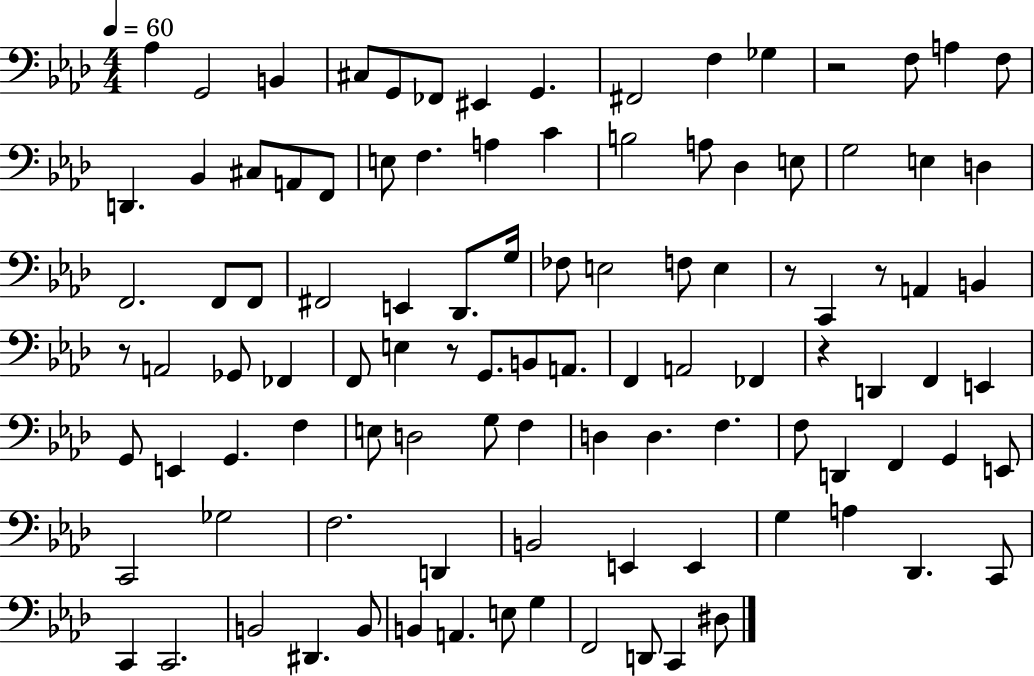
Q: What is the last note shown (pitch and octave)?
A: D#3